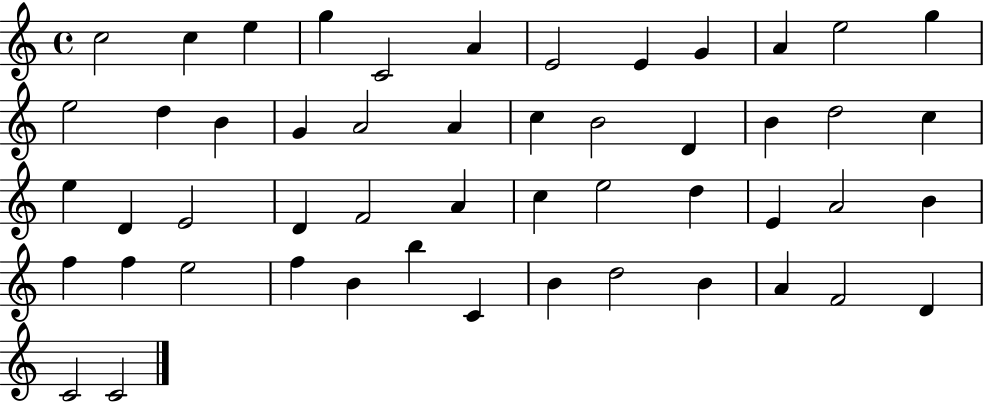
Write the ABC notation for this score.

X:1
T:
M:C
L:1/8
K:C
c4 c2 e2 | g2 C4 A2 | E4 E2 G2 | A2 e4 g2 |
e4 d2 B2 | G2 A4 A2 | c2 B4 D2 | B2 d4 c2 |
e2 D2 E4 | D2 F4 A2 | c2 e4 d2 | E2 A4 B2 |
f2 f2 e4 | f2 B2 b2 C2 | B2 d4 B2 | A2 F4 D2 |
C4 C4 |]